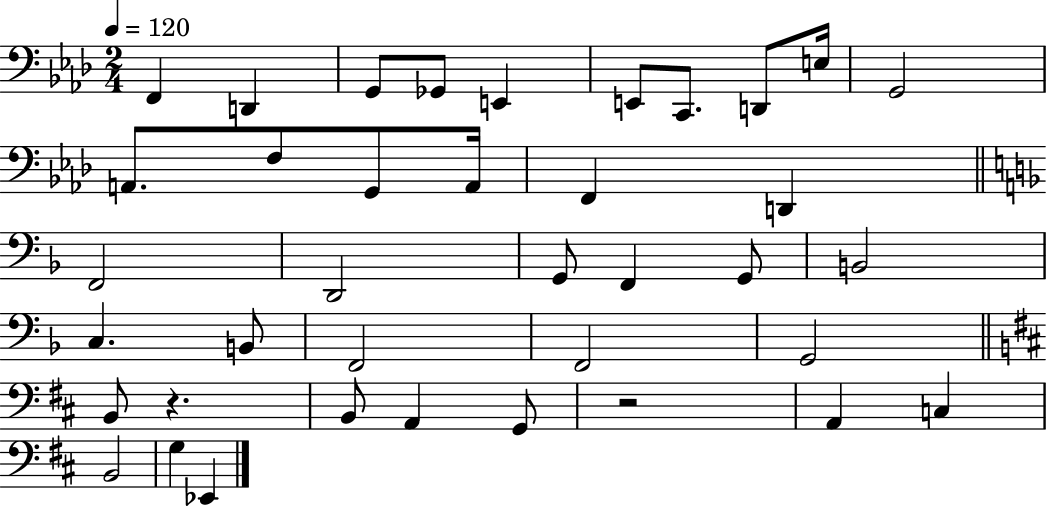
F2/q D2/q G2/e Gb2/e E2/q E2/e C2/e. D2/e E3/s G2/h A2/e. F3/e G2/e A2/s F2/q D2/q F2/h D2/h G2/e F2/q G2/e B2/h C3/q. B2/e F2/h F2/h G2/h B2/e R/q. B2/e A2/q G2/e R/h A2/q C3/q B2/h G3/q Eb2/q